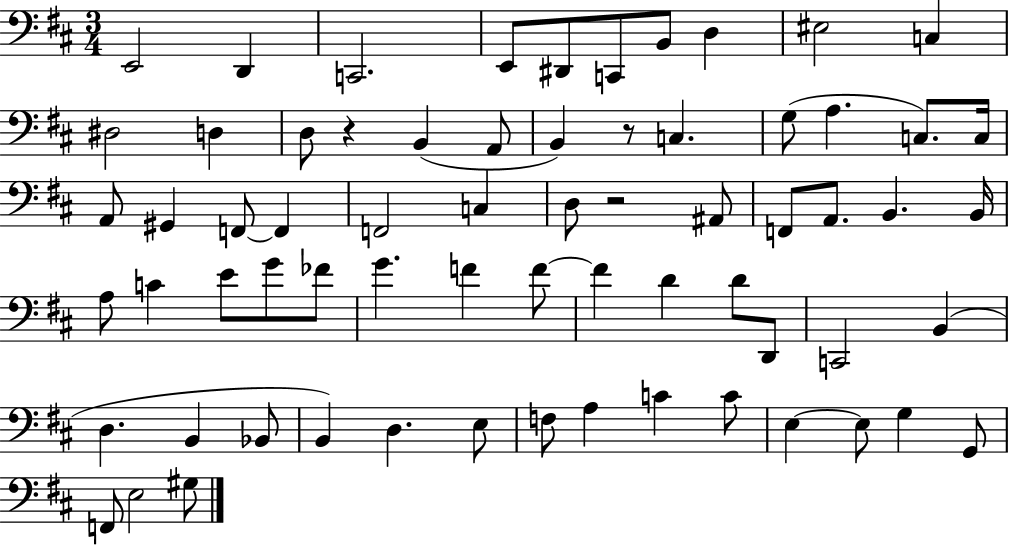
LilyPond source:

{
  \clef bass
  \numericTimeSignature
  \time 3/4
  \key d \major
  e,2 d,4 | c,2. | e,8 dis,8 c,8 b,8 d4 | eis2 c4 | \break dis2 d4 | d8 r4 b,4( a,8 | b,4) r8 c4. | g8( a4. c8.) c16 | \break a,8 gis,4 f,8~ f,4 | f,2 c4 | d8 r2 ais,8 | f,8 a,8. b,4. b,16 | \break a8 c'4 e'8 g'8 fes'8 | g'4. f'4 f'8~ | f'4 d'4 d'8 d,8 | c,2 b,4( | \break d4. b,4 bes,8 | b,4) d4. e8 | f8 a4 c'4 c'8 | e4~ e8 g4 g,8 | \break f,8 e2 gis8 | \bar "|."
}